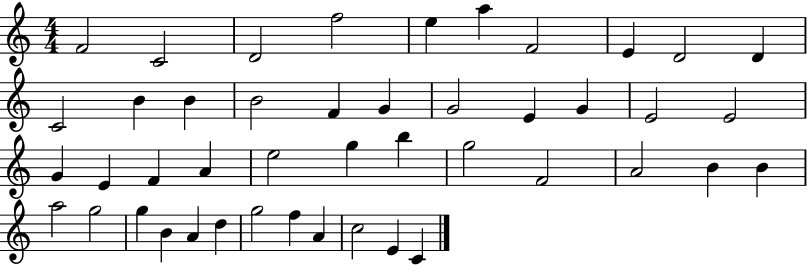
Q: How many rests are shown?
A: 0